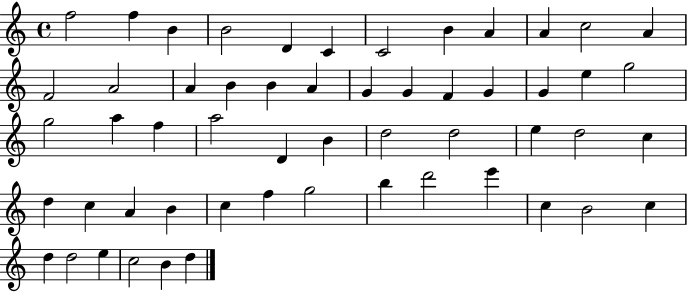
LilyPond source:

{
  \clef treble
  \time 4/4
  \defaultTimeSignature
  \key c \major
  f''2 f''4 b'4 | b'2 d'4 c'4 | c'2 b'4 a'4 | a'4 c''2 a'4 | \break f'2 a'2 | a'4 b'4 b'4 a'4 | g'4 g'4 f'4 g'4 | g'4 e''4 g''2 | \break g''2 a''4 f''4 | a''2 d'4 b'4 | d''2 d''2 | e''4 d''2 c''4 | \break d''4 c''4 a'4 b'4 | c''4 f''4 g''2 | b''4 d'''2 e'''4 | c''4 b'2 c''4 | \break d''4 d''2 e''4 | c''2 b'4 d''4 | \bar "|."
}